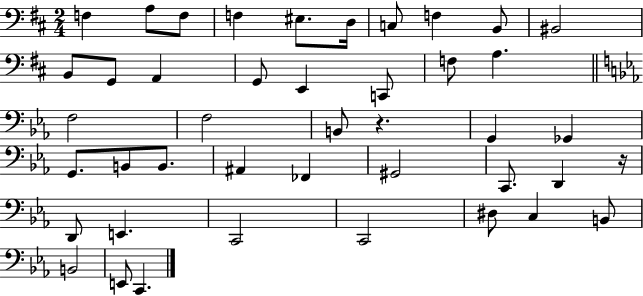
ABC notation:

X:1
T:
M:2/4
L:1/8
K:D clef=bass
=F,2 A, =F, | =F,2 ^E,3/2 D,/2 | =C, =F,2 B,, | ^B,,4 |
B,, G,, A,,2 | G,, E,,2 =C,, | =F, A,3 ||
K:Eb clef=bass
F,4 | F,4 | =B,, z3 | G,,2 _G,,2 |
G,,3/2 =B,, =B,,3/2 | ^A,,2 _F,,2 | ^G,,4 | C,,3/2 D,,2 z/2 |
D,, =E,,3 | C,,4 | C,,4 | ^D, C,2 =B,, |
=B,,4 | =E,, C,,3 |]